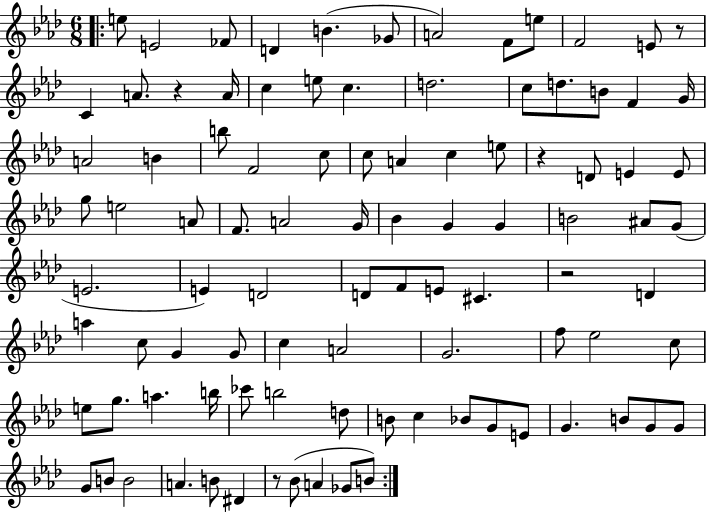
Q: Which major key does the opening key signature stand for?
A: Ab major